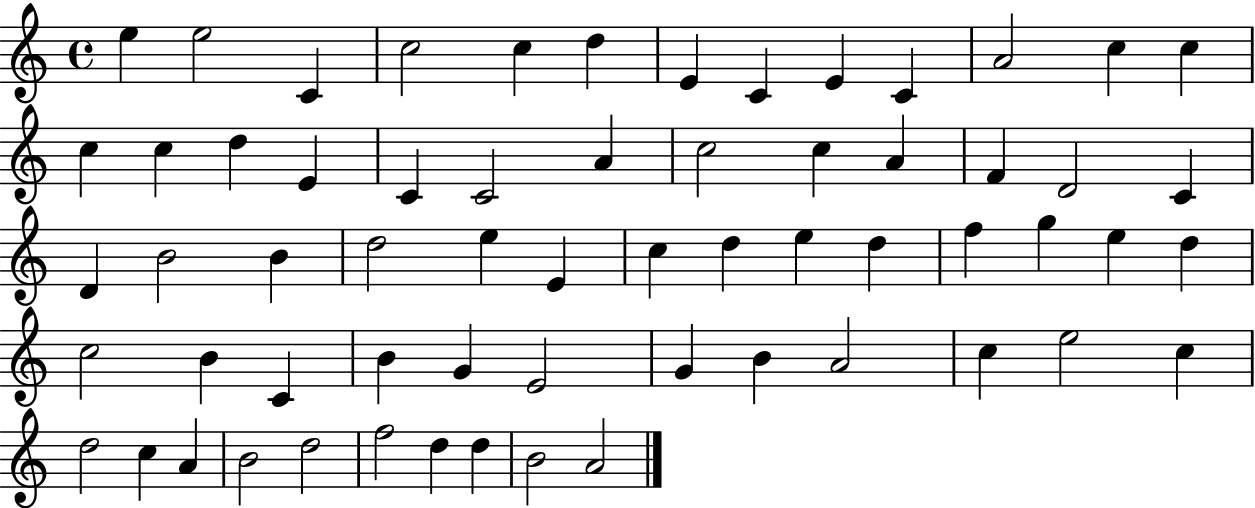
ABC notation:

X:1
T:
M:C
L:1/8
K:C
e2 e4 C2 | c4 c2 d2 | E2 C2 E2 C2 | A4 c2 c2 |
c2 c2 d2 E2 | C2 C4 A2 | c4 c2 A2 | F2 D4 C2 |
D2 B4 B2 | d4 e2 E2 | c2 d2 e2 d2 | f2 g2 e2 d2 |
c4 B2 C2 | B2 G2 E4 | G2 B2 A4 | c2 e4 c2 |
d4 c2 A2 | B4 d4 | f4 d2 d2 | B4 A4 |]